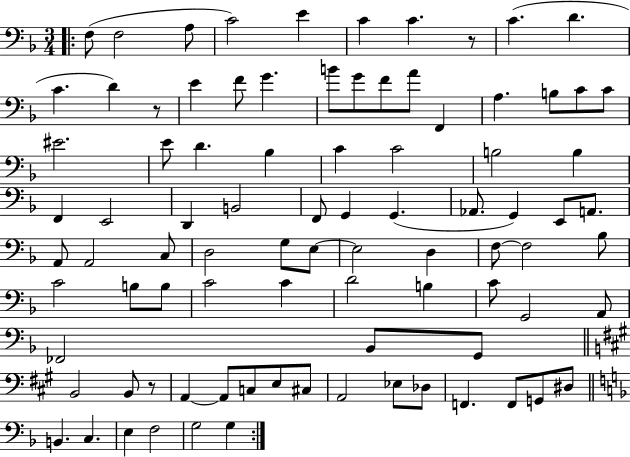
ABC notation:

X:1
T:
M:3/4
L:1/8
K:F clef=bass
|: (F, F,4 A, | C4) E2 | C2 C3 z | (C3 D3 |
C3 D2) z | E2 F G3 | =B G F A F,,2 | A,3 =B, C C |
^E6 | E D3 B,2 | C2 C4 | =B,4 =B,2 |
F,,2 E,,4 | D,,2 =B,,4 | F,, G,,2 (G,,3 | _A,,3/2 G,,2) E,, =A,,3/2 |
A,, A,,4 C, | D,4 G, E,- | E,4 D,2 | F,- F,4 B, |
C4 =B, =B, | C4 C2 | D4 =B,2 | C G,,4 A,, |
_F,,4 B,, G,, ||
K:A clef=bass
B,,4 B,, z | A,,2- A,, =C, E, ^C, | A,,4 _E, _D, | =F,,3 =F,, =G,, ^D, ||
K:F clef=bass
=B,,3 C,3 | E,2 F,4 | G,4 G,2 :|